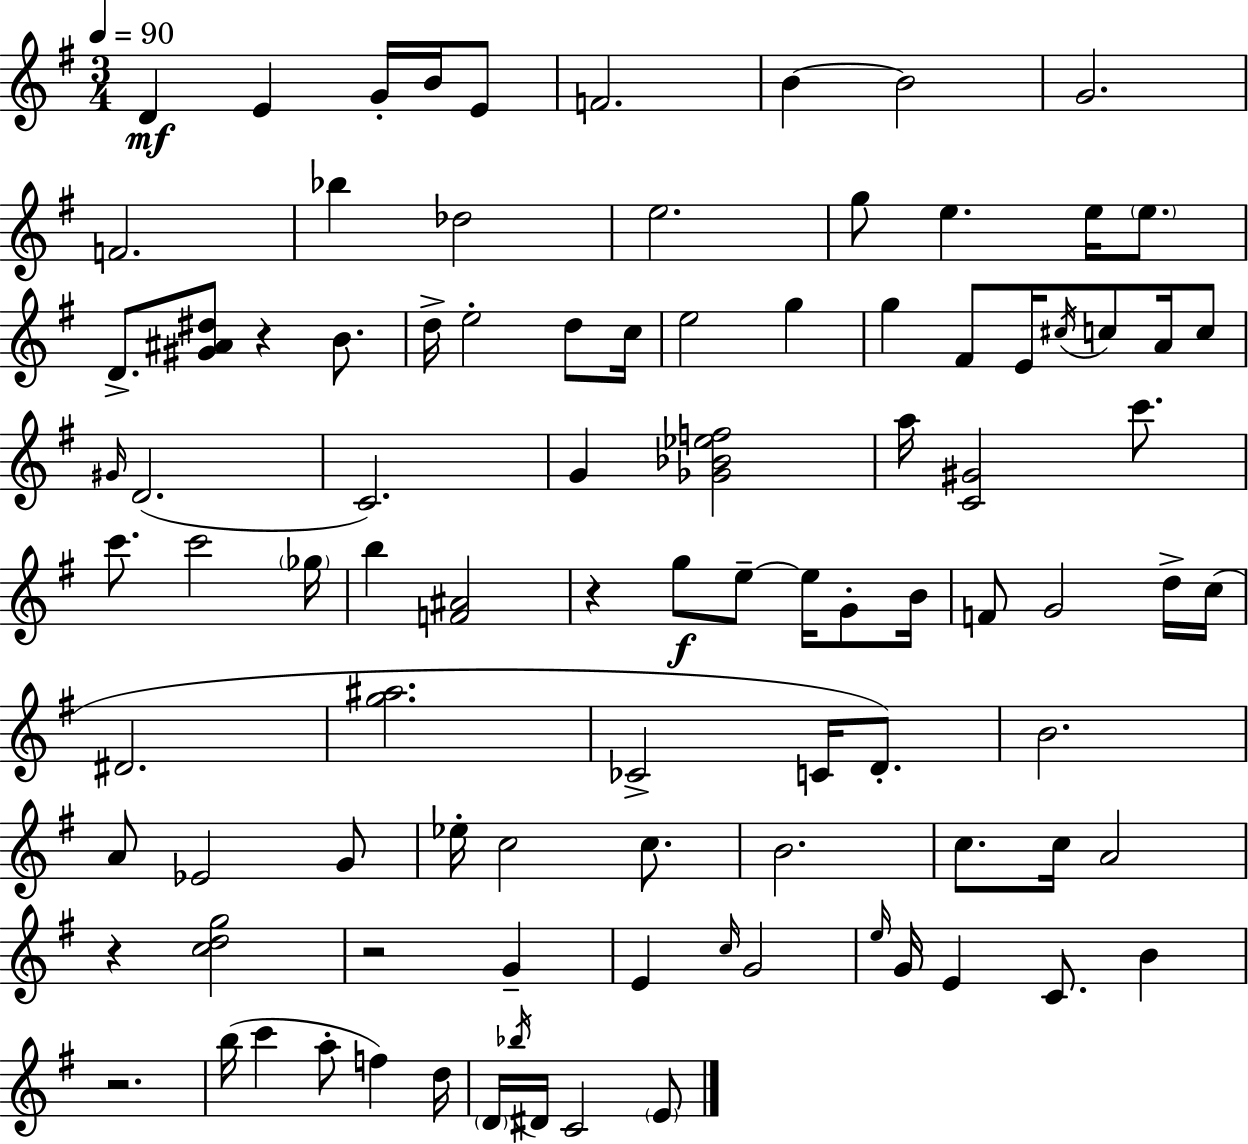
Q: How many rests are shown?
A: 5